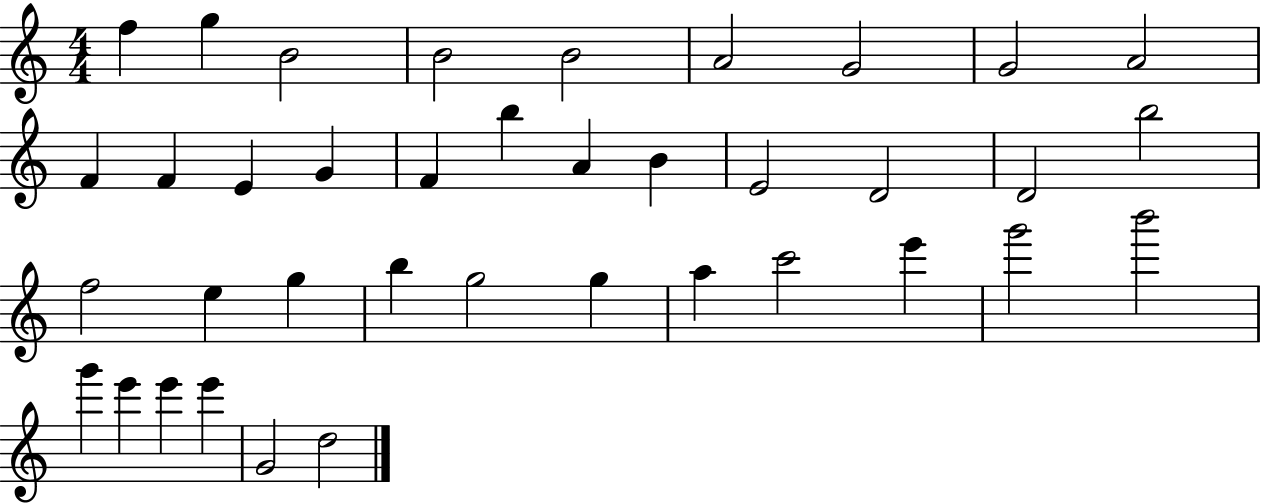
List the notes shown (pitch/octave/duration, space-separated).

F5/q G5/q B4/h B4/h B4/h A4/h G4/h G4/h A4/h F4/q F4/q E4/q G4/q F4/q B5/q A4/q B4/q E4/h D4/h D4/h B5/h F5/h E5/q G5/q B5/q G5/h G5/q A5/q C6/h E6/q G6/h B6/h G6/q E6/q E6/q E6/q G4/h D5/h